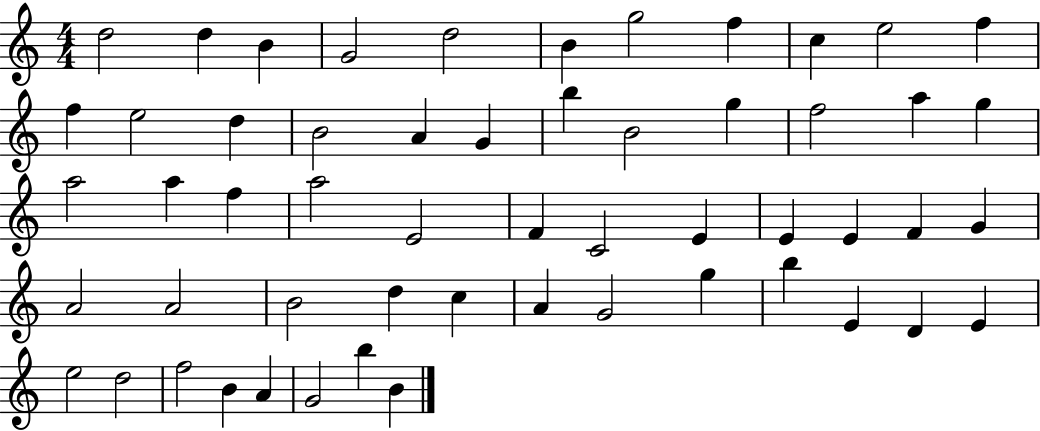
D5/h D5/q B4/q G4/h D5/h B4/q G5/h F5/q C5/q E5/h F5/q F5/q E5/h D5/q B4/h A4/q G4/q B5/q B4/h G5/q F5/h A5/q G5/q A5/h A5/q F5/q A5/h E4/h F4/q C4/h E4/q E4/q E4/q F4/q G4/q A4/h A4/h B4/h D5/q C5/q A4/q G4/h G5/q B5/q E4/q D4/q E4/q E5/h D5/h F5/h B4/q A4/q G4/h B5/q B4/q